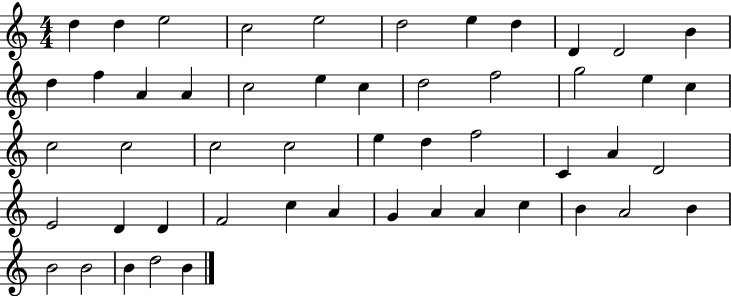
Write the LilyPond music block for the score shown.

{
  \clef treble
  \numericTimeSignature
  \time 4/4
  \key c \major
  d''4 d''4 e''2 | c''2 e''2 | d''2 e''4 d''4 | d'4 d'2 b'4 | \break d''4 f''4 a'4 a'4 | c''2 e''4 c''4 | d''2 f''2 | g''2 e''4 c''4 | \break c''2 c''2 | c''2 c''2 | e''4 d''4 f''2 | c'4 a'4 d'2 | \break e'2 d'4 d'4 | f'2 c''4 a'4 | g'4 a'4 a'4 c''4 | b'4 a'2 b'4 | \break b'2 b'2 | b'4 d''2 b'4 | \bar "|."
}